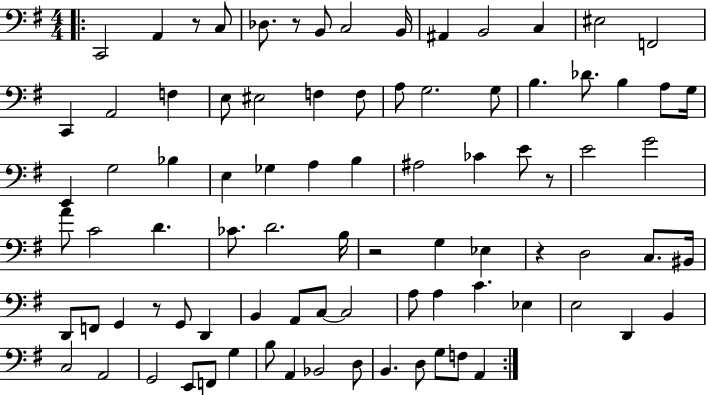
{
  \clef bass
  \numericTimeSignature
  \time 4/4
  \key g \major
  \repeat volta 2 { \bar ".|:" c,2 a,4 r8 c8 | des8. r8 b,8 c2 b,16 | ais,4 b,2 c4 | eis2 f,2 | \break c,4 a,2 f4 | e8 eis2 f4 f8 | a8 g2. g8 | b4. des'8. b4 a8 g16 | \break e,4 g2 bes4 | e4 ges4 a4 b4 | ais2 ces'4 e'8 r8 | e'2 g'2 | \break a'8 c'2 d'4. | ces'8. d'2. b16 | r2 g4 ees4 | r4 d2 c8. bis,16 | \break d,8 f,8 g,4 r8 g,8 d,4 | b,4 a,8 c8~ c2 | a8 a4 c'4. ees4 | e2 d,4 b,4 | \break c2 a,2 | g,2 e,8 f,8 g4 | b8 a,4 bes,2 d8 | b,4. d8 g8 f8 a,4 | \break }
}